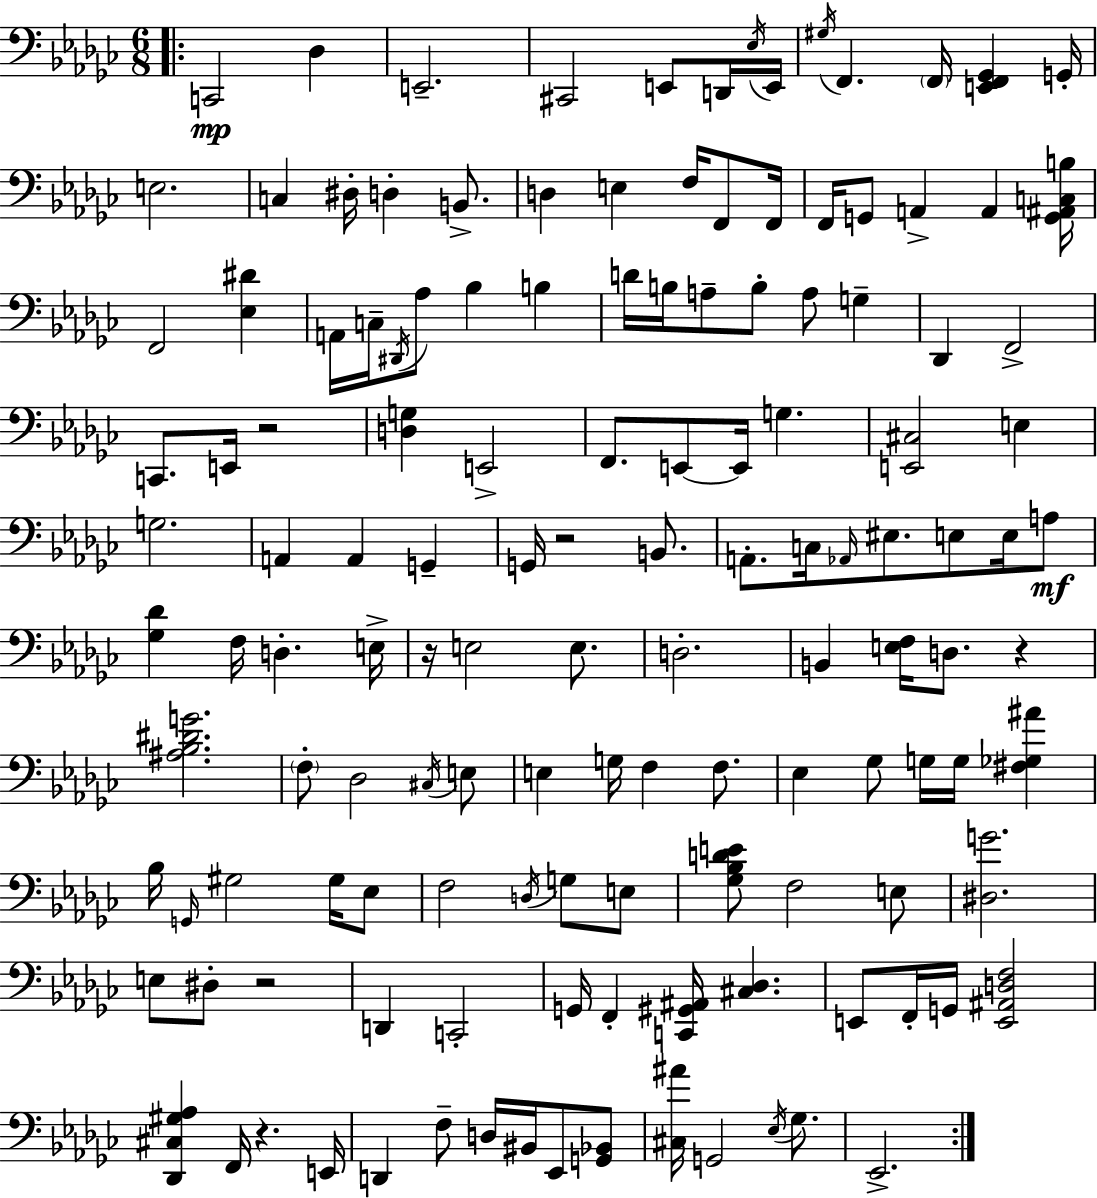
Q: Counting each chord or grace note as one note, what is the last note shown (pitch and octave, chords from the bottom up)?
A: Eb2